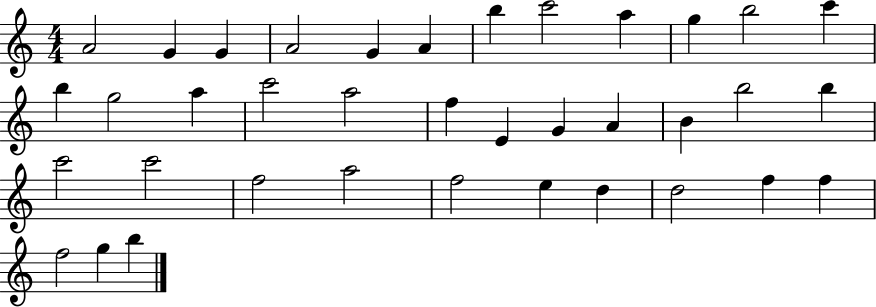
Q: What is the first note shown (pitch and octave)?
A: A4